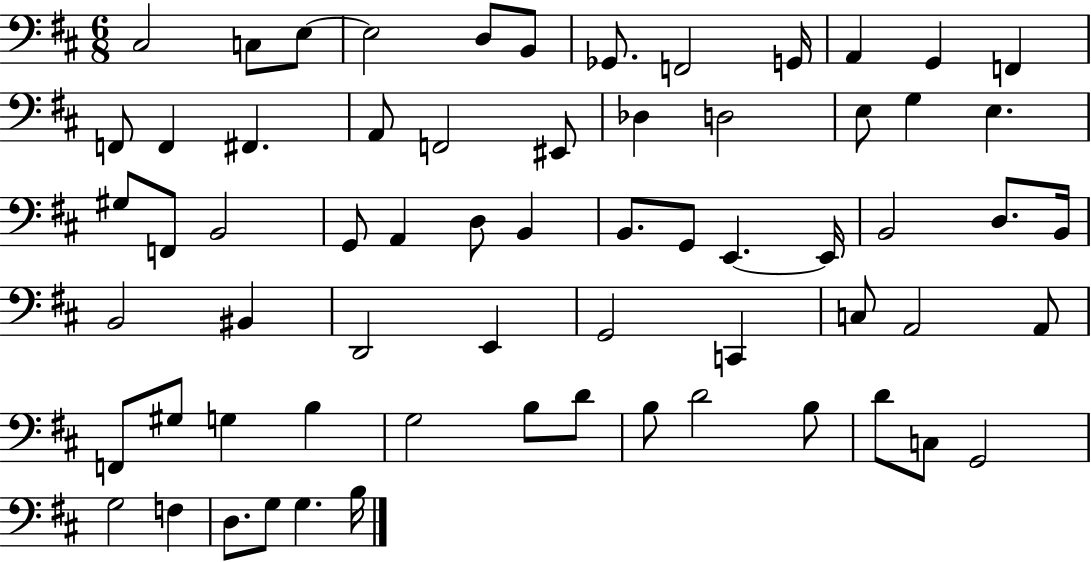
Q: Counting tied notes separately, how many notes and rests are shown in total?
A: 65